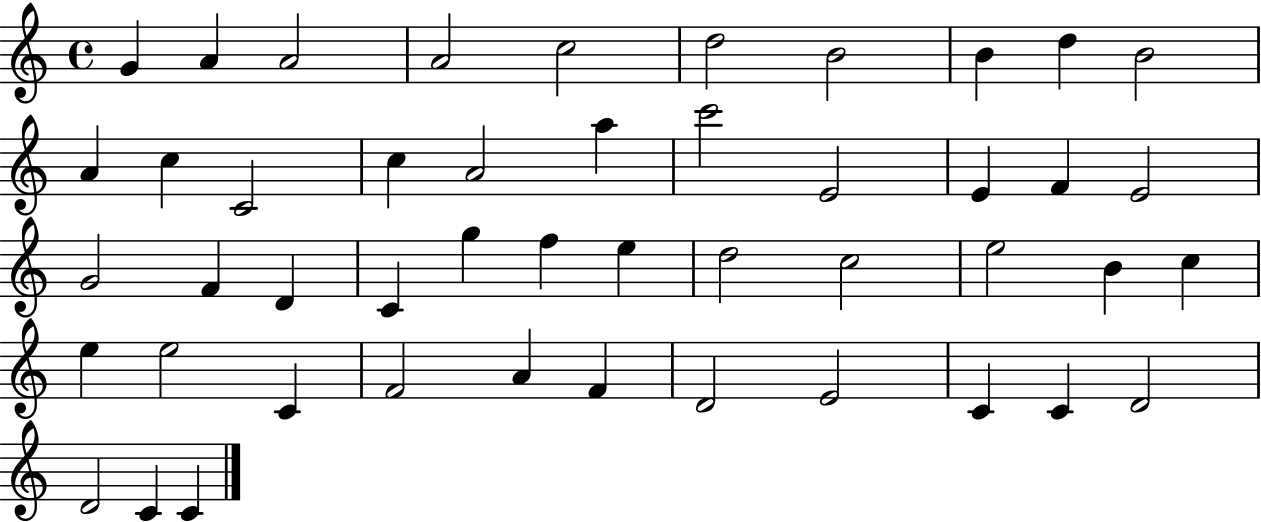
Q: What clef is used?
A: treble